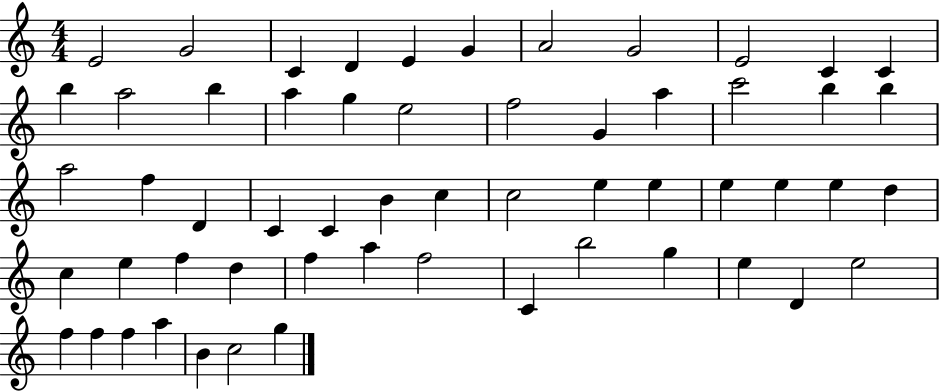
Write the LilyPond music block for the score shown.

{
  \clef treble
  \numericTimeSignature
  \time 4/4
  \key c \major
  e'2 g'2 | c'4 d'4 e'4 g'4 | a'2 g'2 | e'2 c'4 c'4 | \break b''4 a''2 b''4 | a''4 g''4 e''2 | f''2 g'4 a''4 | c'''2 b''4 b''4 | \break a''2 f''4 d'4 | c'4 c'4 b'4 c''4 | c''2 e''4 e''4 | e''4 e''4 e''4 d''4 | \break c''4 e''4 f''4 d''4 | f''4 a''4 f''2 | c'4 b''2 g''4 | e''4 d'4 e''2 | \break f''4 f''4 f''4 a''4 | b'4 c''2 g''4 | \bar "|."
}